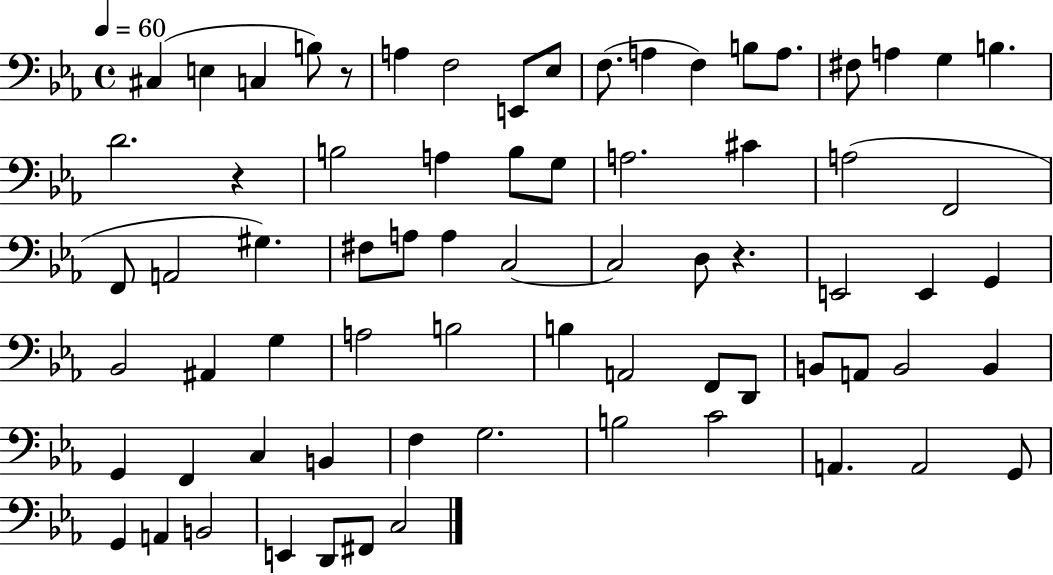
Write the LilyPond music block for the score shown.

{
  \clef bass
  \time 4/4
  \defaultTimeSignature
  \key ees \major
  \tempo 4 = 60
  cis4( e4 c4 b8) r8 | a4 f2 e,8 ees8 | f8.( a4 f4) b8 a8. | fis8 a4 g4 b4. | \break d'2. r4 | b2 a4 b8 g8 | a2. cis'4 | a2( f,2 | \break f,8 a,2 gis4.) | fis8 a8 a4 c2~ | c2 d8 r4. | e,2 e,4 g,4 | \break bes,2 ais,4 g4 | a2 b2 | b4 a,2 f,8 d,8 | b,8 a,8 b,2 b,4 | \break g,4 f,4 c4 b,4 | f4 g2. | b2 c'2 | a,4. a,2 g,8 | \break g,4 a,4 b,2 | e,4 d,8 fis,8 c2 | \bar "|."
}